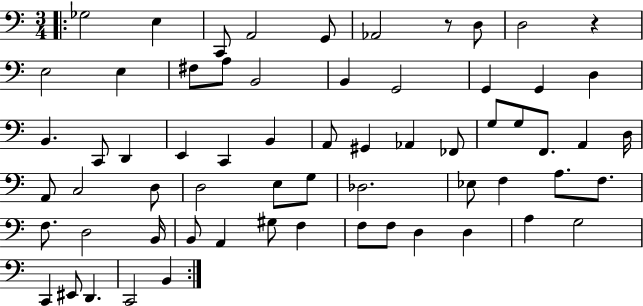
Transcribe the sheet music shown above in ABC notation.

X:1
T:
M:3/4
L:1/8
K:C clef=bass
|: _G,4 E,2 | C,, A,,4 G,, | _A,,4 z D, | D,4 z2 |
E,4 E,2 | ^F, A, B,,4 | B,,2 G,,4 | G,,2 G,,2 D,2 |
B,,3 C,, D,,2 | E,,2 C,,2 B,,2 | A,, ^G,,2 _A,,2 _F,, | G, G, F,,3/2 A,,2 D,/2 |
A,, C,4 D, | D,4 E, G, | _D,6 | _E, F,2 A,3/2 F,3/2 |
F,3/2 D,4 B,,/2 | B,, A,,2 ^G, F,2 | F, F, D,2 D,2 | A,2 G,4 |
C,,2 ^E,, D,,3 | C,,4 B,,2 :|